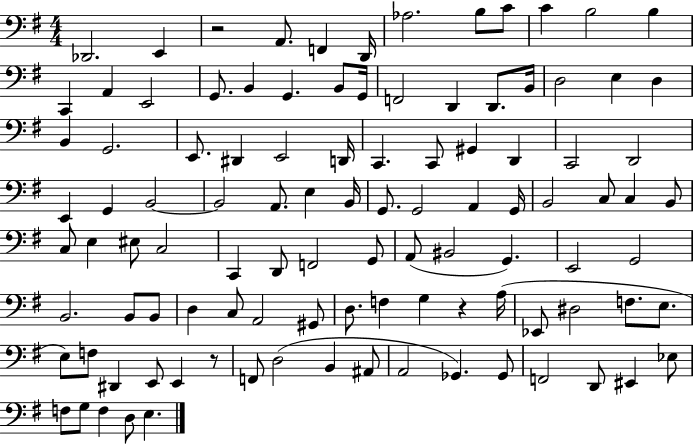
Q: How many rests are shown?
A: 3